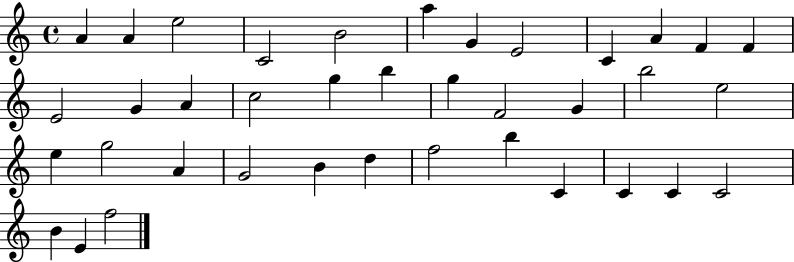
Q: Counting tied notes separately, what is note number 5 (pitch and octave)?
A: B4